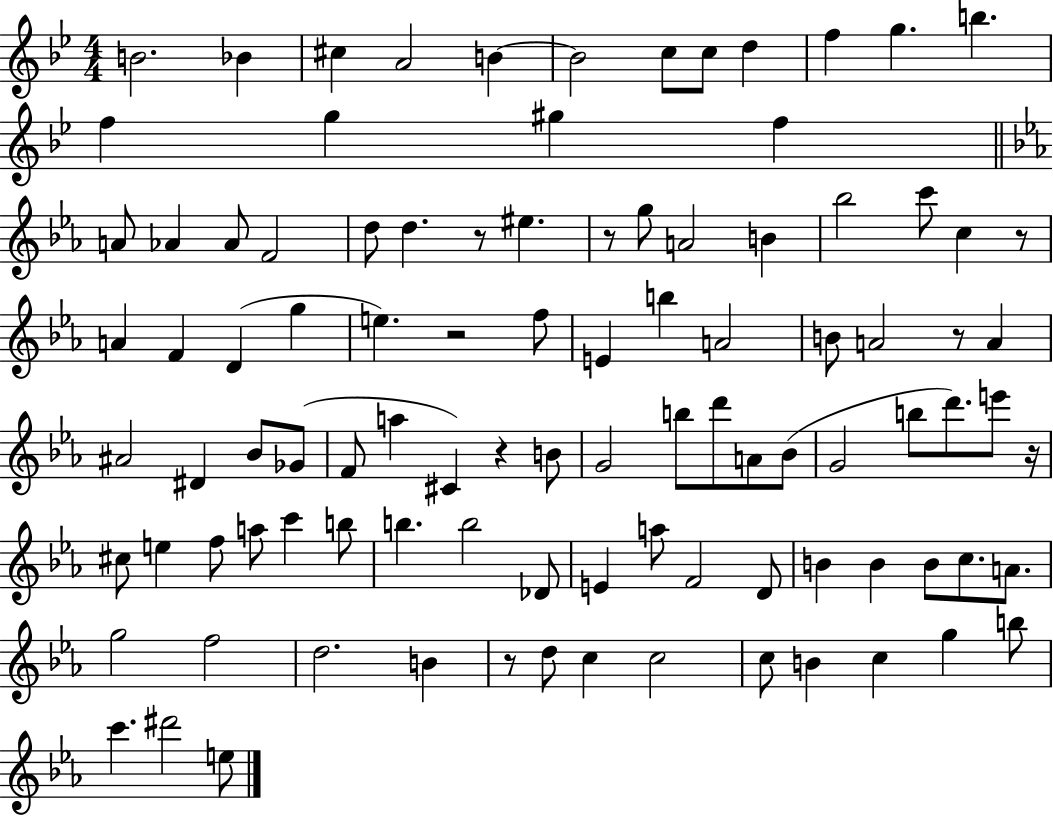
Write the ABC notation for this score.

X:1
T:
M:4/4
L:1/8
K:Bb
=B6 _B2 | ^c2 A4 =B2- | =B4 c c d2 | f2 g3 =b3 |
f2 g2 ^g2 f2 ||
K:Eb
=A _A2 _A F4 | d d3 z ^e3 | z g =A4 =B2 | b4 c' c2 z |
=A2 F2 (D2 g2 | =e3) z4 f | =E2 =b2 =A4 | =B =A4 z =A2 |
^A4 ^D2 B (_G | F =a2 ^C2) z2 =B | G4 =b d' =A (_B | G4 =b d'3/2) =e' z/2 |
^c =e2 f =a =c'2 =b | =b3 =b4 _D | =E2 =a F4 D | =B2 =B2 =B c3/2 =A3/2 |
g4 f4 | d6 =B2 | z d c2 c4 | c =B2 c2 g2 =b |
c'3 ^d'4 =e |]